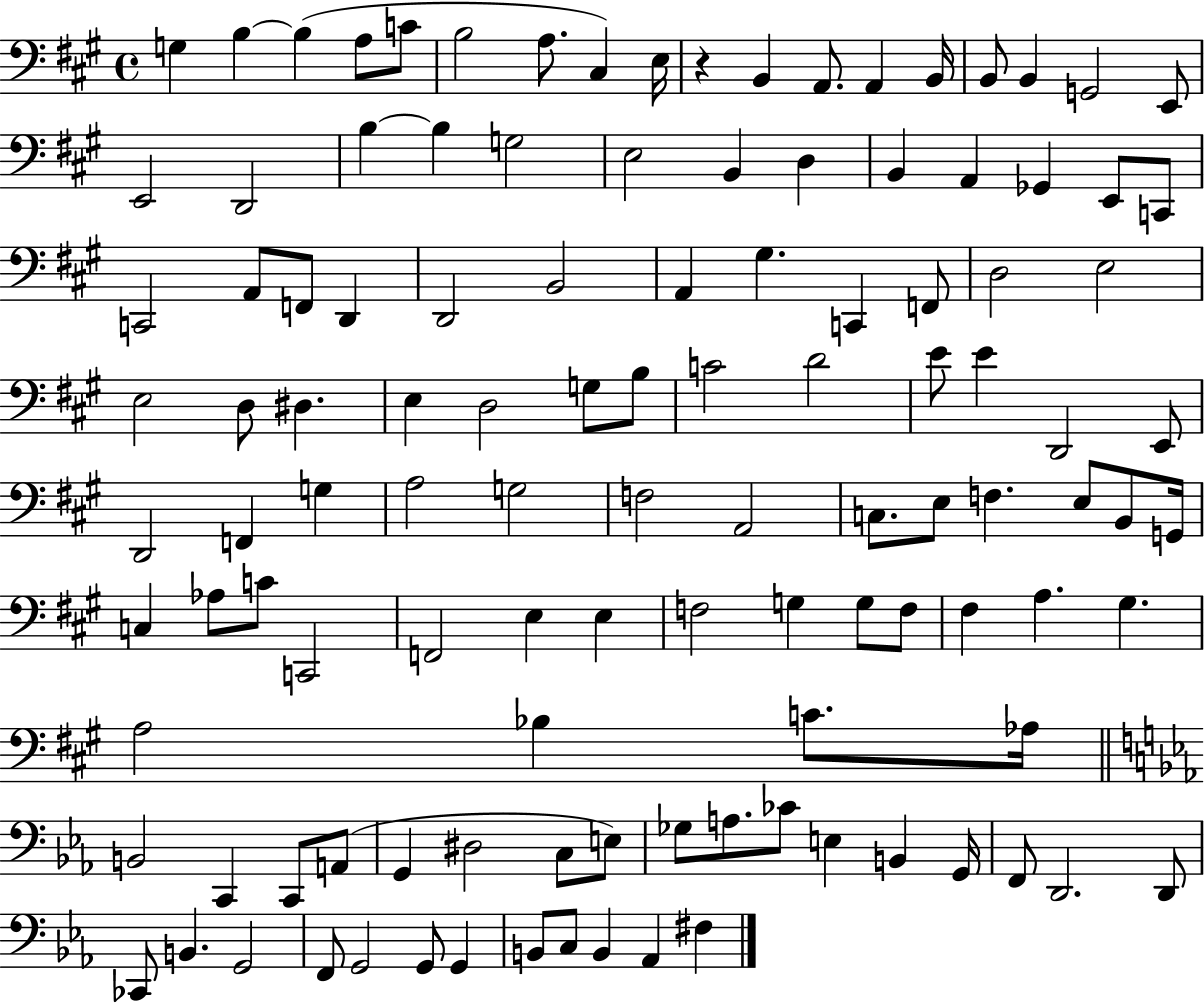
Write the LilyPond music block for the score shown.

{
  \clef bass
  \time 4/4
  \defaultTimeSignature
  \key a \major
  g4 b4~ b4( a8 c'8 | b2 a8. cis4) e16 | r4 b,4 a,8. a,4 b,16 | b,8 b,4 g,2 e,8 | \break e,2 d,2 | b4~ b4 g2 | e2 b,4 d4 | b,4 a,4 ges,4 e,8 c,8 | \break c,2 a,8 f,8 d,4 | d,2 b,2 | a,4 gis4. c,4 f,8 | d2 e2 | \break e2 d8 dis4. | e4 d2 g8 b8 | c'2 d'2 | e'8 e'4 d,2 e,8 | \break d,2 f,4 g4 | a2 g2 | f2 a,2 | c8. e8 f4. e8 b,8 g,16 | \break c4 aes8 c'8 c,2 | f,2 e4 e4 | f2 g4 g8 f8 | fis4 a4. gis4. | \break a2 bes4 c'8. aes16 | \bar "||" \break \key ees \major b,2 c,4 c,8 a,8( | g,4 dis2 c8 e8) | ges8 a8. ces'8 e4 b,4 g,16 | f,8 d,2. d,8 | \break ces,8 b,4. g,2 | f,8 g,2 g,8 g,4 | b,8 c8 b,4 aes,4 fis4 | \bar "|."
}